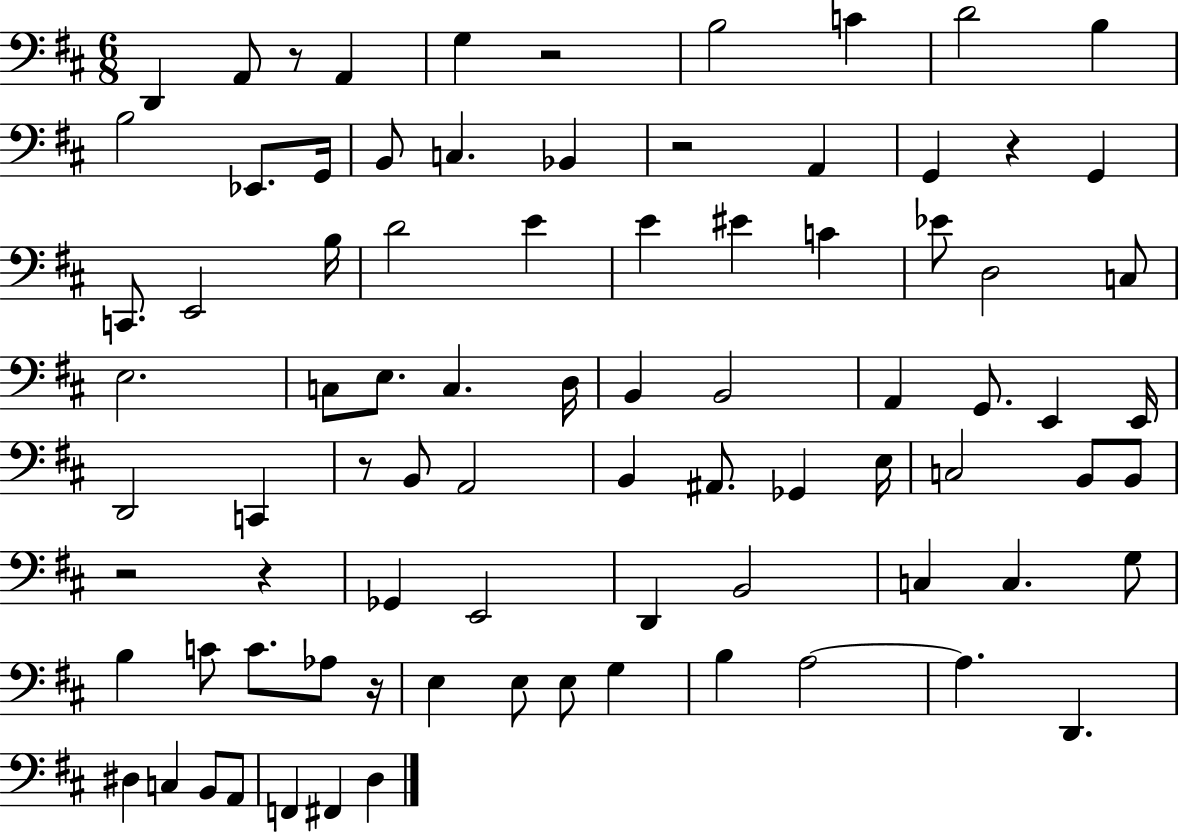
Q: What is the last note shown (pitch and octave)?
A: D3